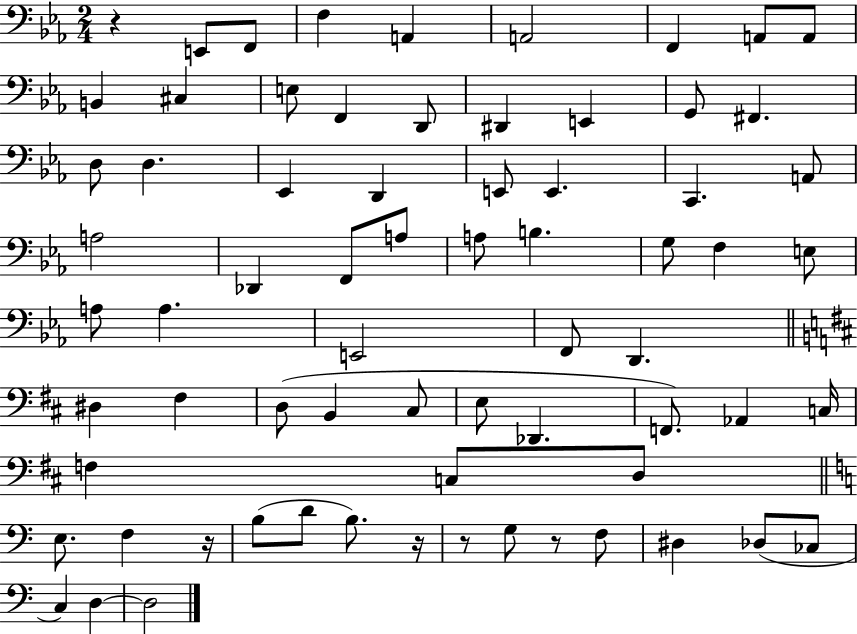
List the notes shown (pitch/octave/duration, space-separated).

R/q E2/e F2/e F3/q A2/q A2/h F2/q A2/e A2/e B2/q C#3/q E3/e F2/q D2/e D#2/q E2/q G2/e F#2/q. D3/e D3/q. Eb2/q D2/q E2/e E2/q. C2/q. A2/e A3/h Db2/q F2/e A3/e A3/e B3/q. G3/e F3/q E3/e A3/e A3/q. E2/h F2/e D2/q. D#3/q F#3/q D3/e B2/q C#3/e E3/e Db2/q. F2/e. Ab2/q C3/s F3/q C3/e D3/e E3/e. F3/q R/s B3/e D4/e B3/e. R/s R/e G3/e R/e F3/e D#3/q Db3/e Cb3/e C3/q D3/q D3/h